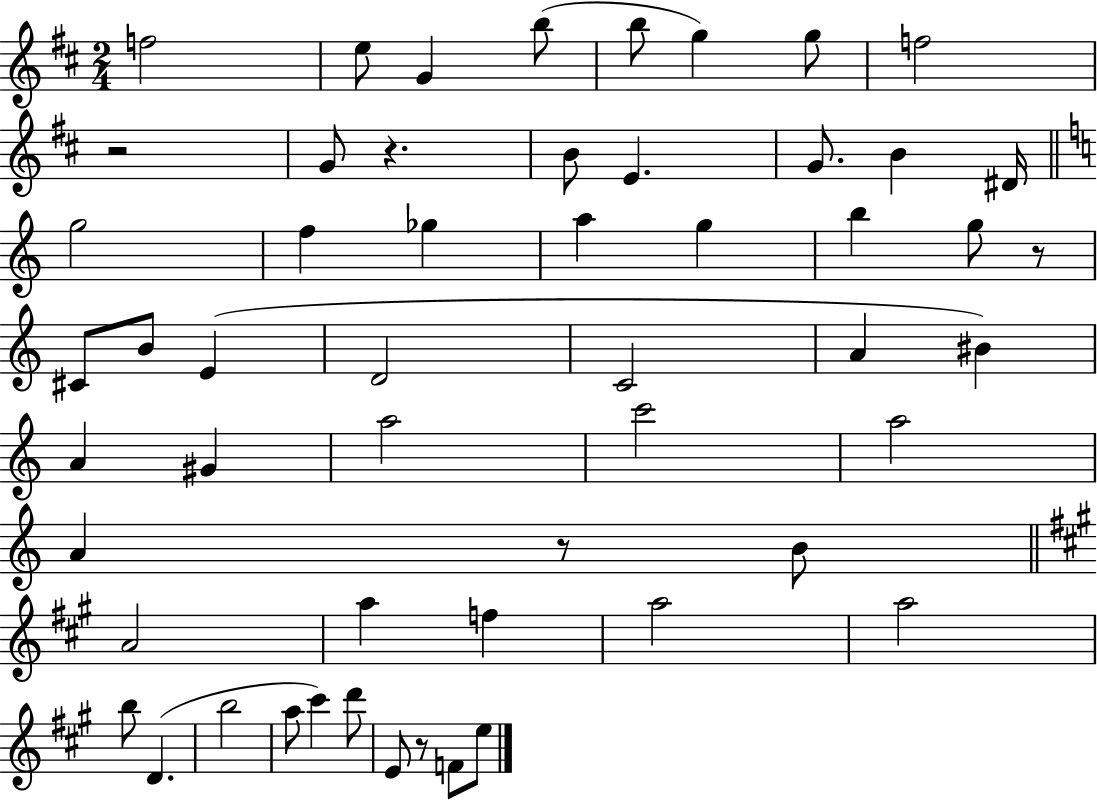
F5/h E5/e G4/q B5/e B5/e G5/q G5/e F5/h R/h G4/e R/q. B4/e E4/q. G4/e. B4/q D#4/s G5/h F5/q Gb5/q A5/q G5/q B5/q G5/e R/e C#4/e B4/e E4/q D4/h C4/h A4/q B#4/q A4/q G#4/q A5/h C6/h A5/h A4/q R/e B4/e A4/h A5/q F5/q A5/h A5/h B5/e D4/q. B5/h A5/e C#6/q D6/e E4/e R/e F4/e E5/e